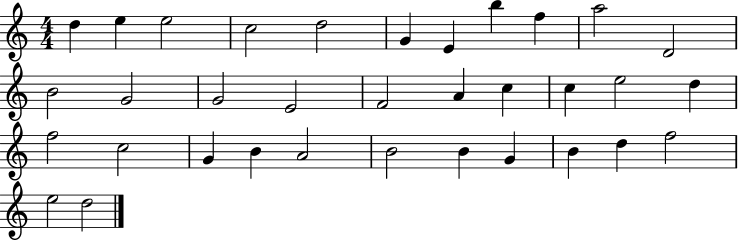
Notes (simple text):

D5/q E5/q E5/h C5/h D5/h G4/q E4/q B5/q F5/q A5/h D4/h B4/h G4/h G4/h E4/h F4/h A4/q C5/q C5/q E5/h D5/q F5/h C5/h G4/q B4/q A4/h B4/h B4/q G4/q B4/q D5/q F5/h E5/h D5/h